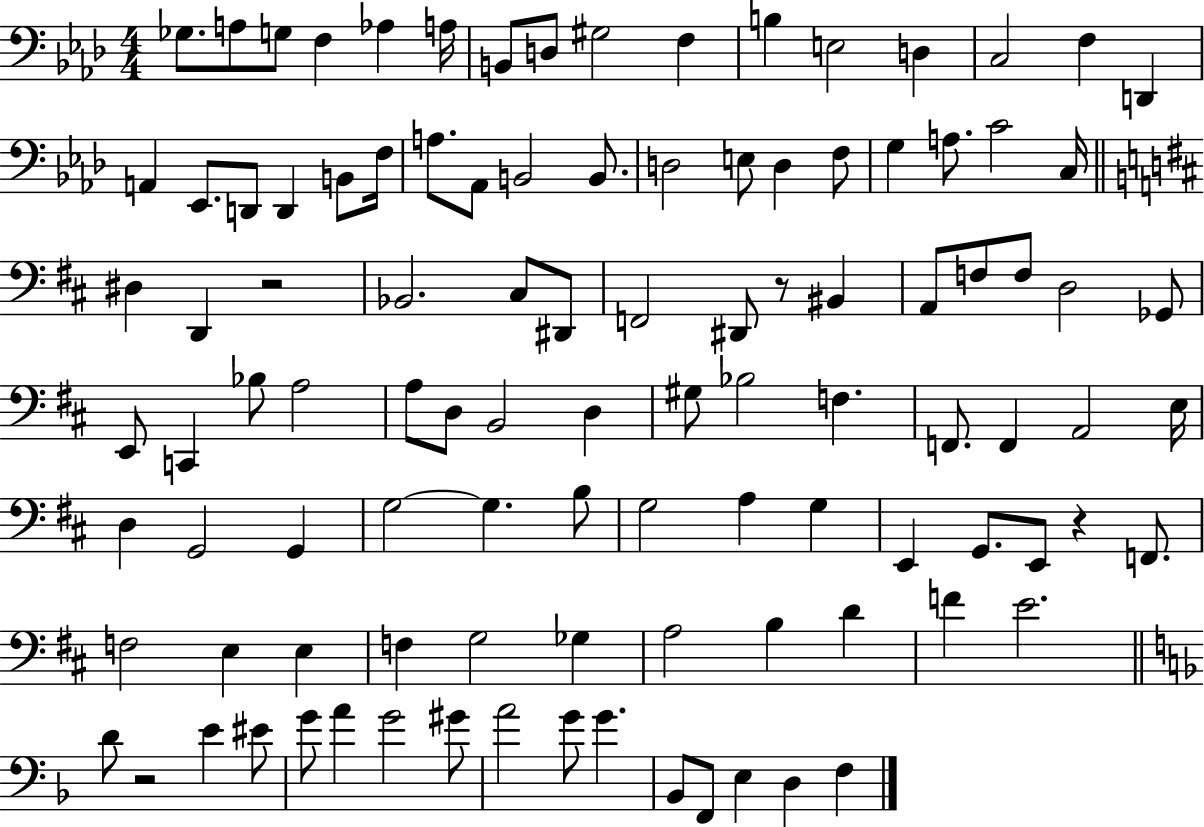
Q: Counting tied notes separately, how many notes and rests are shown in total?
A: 105